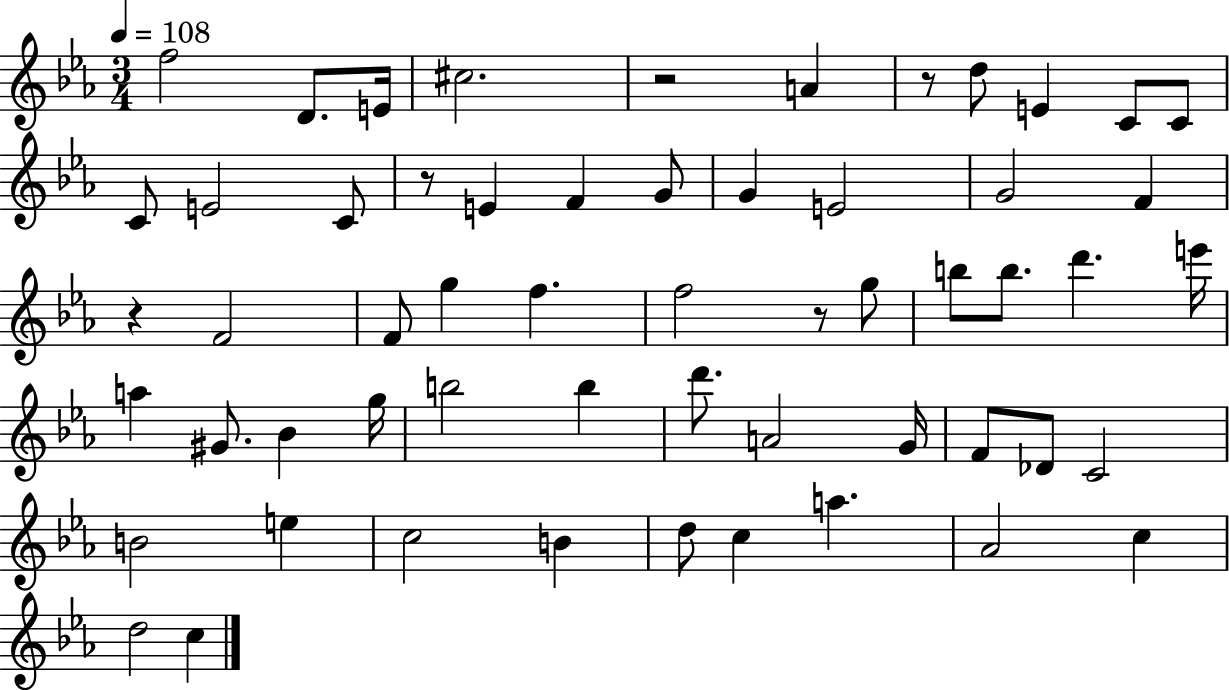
F5/h D4/e. E4/s C#5/h. R/h A4/q R/e D5/e E4/q C4/e C4/e C4/e E4/h C4/e R/e E4/q F4/q G4/e G4/q E4/h G4/h F4/q R/q F4/h F4/e G5/q F5/q. F5/h R/e G5/e B5/e B5/e. D6/q. E6/s A5/q G#4/e. Bb4/q G5/s B5/h B5/q D6/e. A4/h G4/s F4/e Db4/e C4/h B4/h E5/q C5/h B4/q D5/e C5/q A5/q. Ab4/h C5/q D5/h C5/q